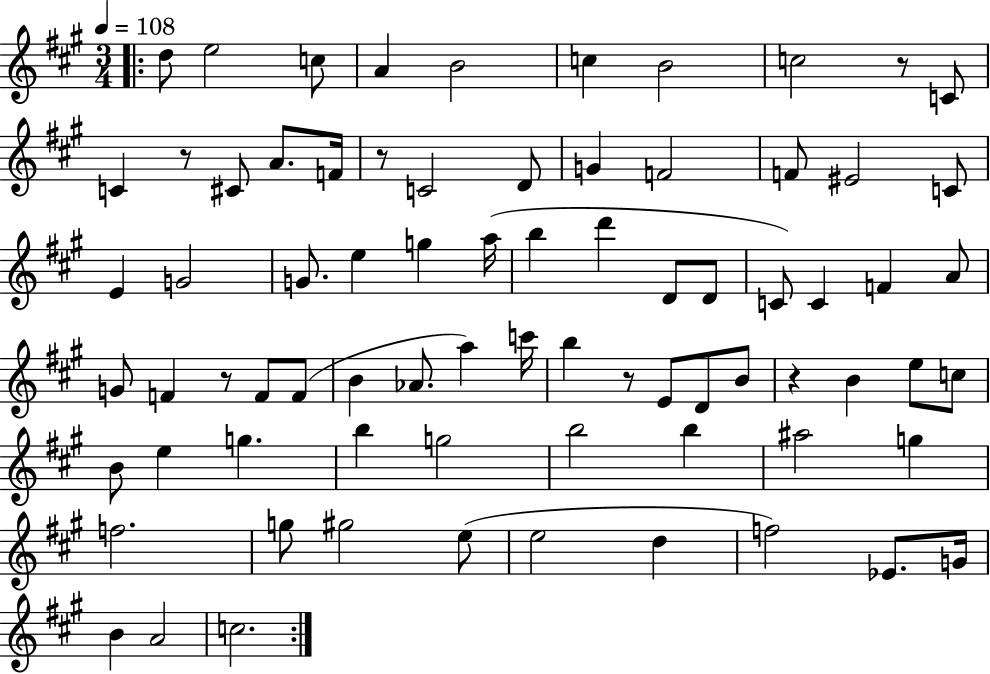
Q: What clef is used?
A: treble